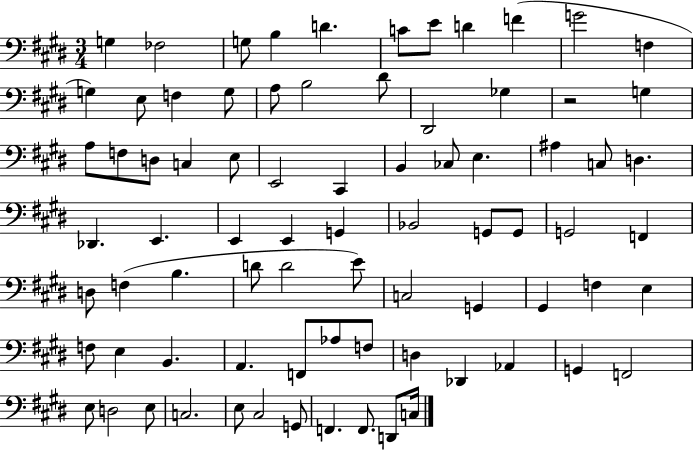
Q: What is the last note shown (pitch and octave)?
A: C3